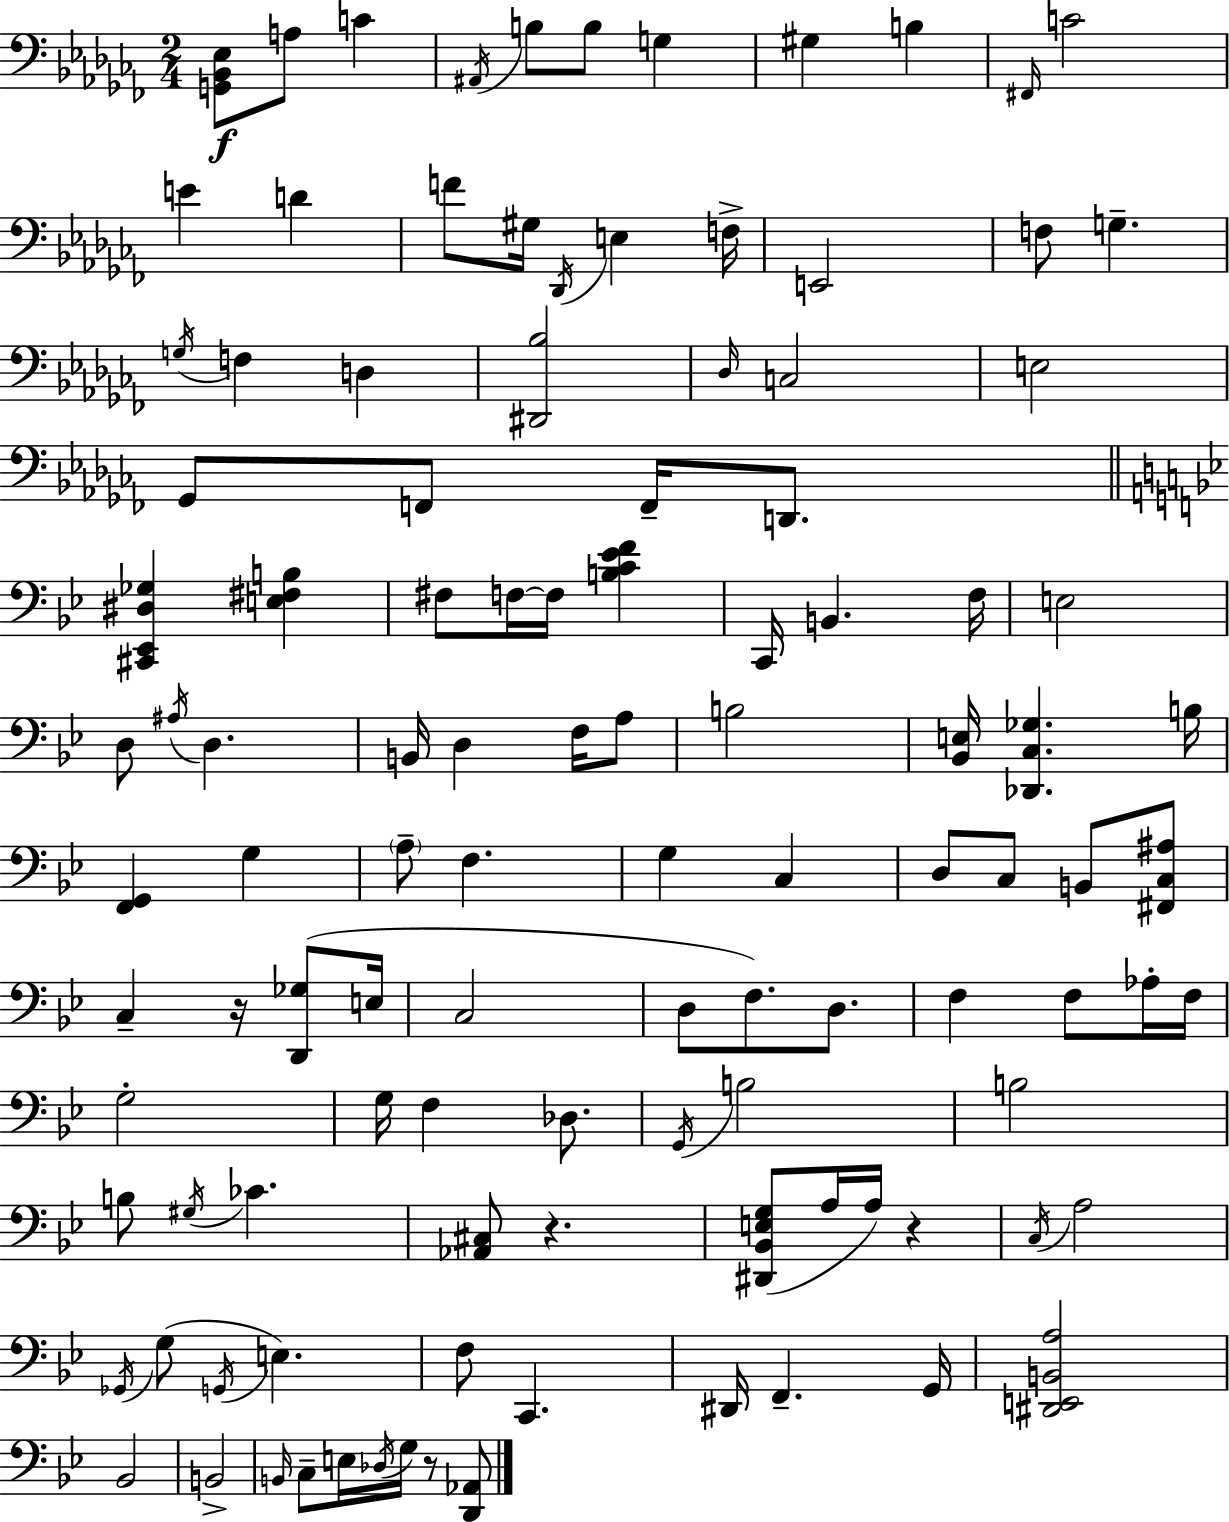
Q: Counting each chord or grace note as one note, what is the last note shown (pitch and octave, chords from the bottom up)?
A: [D2,Ab2]